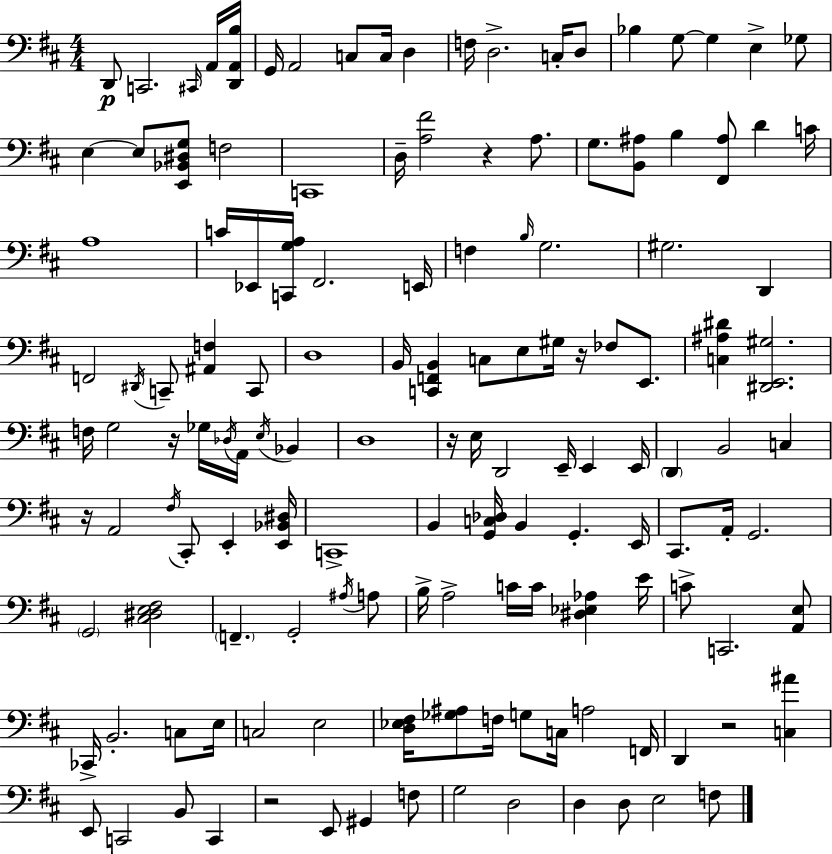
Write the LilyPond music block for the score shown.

{
  \clef bass
  \numericTimeSignature
  \time 4/4
  \key d \major
  d,8\p c,2. \grace { cis,16 } a,16 <d, a, b>16 | g,16 a,2 c8 c16 d4 | f16 d2.-> c16-. d8 | bes4 g8~ g4 e4-> ges8 | \break e4~ e8 <e, bes, dis g>8 f2 | c,1 | d16-- <a fis'>2 r4 a8. | g8. <b, ais>8 b4 <fis, ais>8 d'4 c'16 | \break a1 | c'16 ees,16 <c, g a>16 fis,2. e,16 | f4 \grace { b16 } g2. | gis2. d,4 | \break f,2 \acciaccatura { dis,16 } c,8-- <ais, f>4 c,8 | d1 | b,16 <c, f, b,>4 c8 e8 gis16 r16 fes8 e,8. | <c ais dis'>4 <dis, e, gis>2. | \break f16 g2 r16 ges16 \acciaccatura { des16 } a,16 \acciaccatura { e16 } bes,4 | d1 | r16 e16 d,2 e,16-- e,4 e,16 | \parenthesize d,4 b,2 c4 | \break r16 a,2 \acciaccatura { fis16 } cis,8-. e,4-. <e, bes, dis>16 | c,1-> | b,4 <g, c des>16 b,4 g,4.-. e,16 | cis,8. a,16-. g,2. | \break \parenthesize g,2 <cis dis e fis>2 | \parenthesize f,4.-- g,2-. \acciaccatura { ais16 } a8 | b16-> a2-> c'16 c'16 <dis ees aes>4 e'16 | c'8-> c,2. <a, e>8 | \break ces,16-> b,2.-. c8 e16 | c2 e2 | <d ees fis>16 <ges ais>8 f16 g8 c16 a2 f,16 | d,4 r2 <c ais'>4 | \break e,8 c,2 b,8 c,4 | r2 e,8 gis,4 f8 | g2 d2 | d4 d8 e2 f8 | \break \bar "|."
}